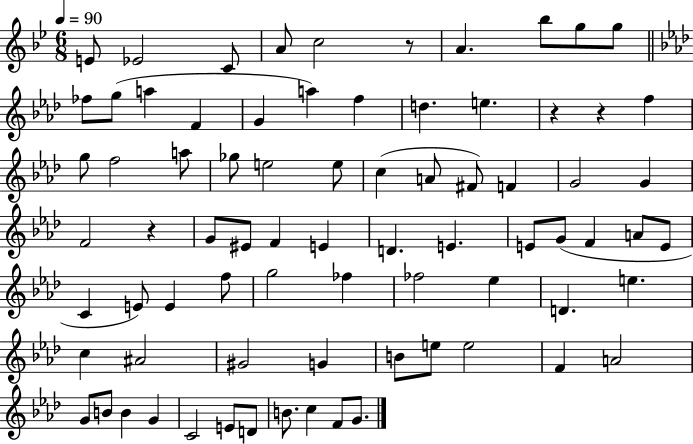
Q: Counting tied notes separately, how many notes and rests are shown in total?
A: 77